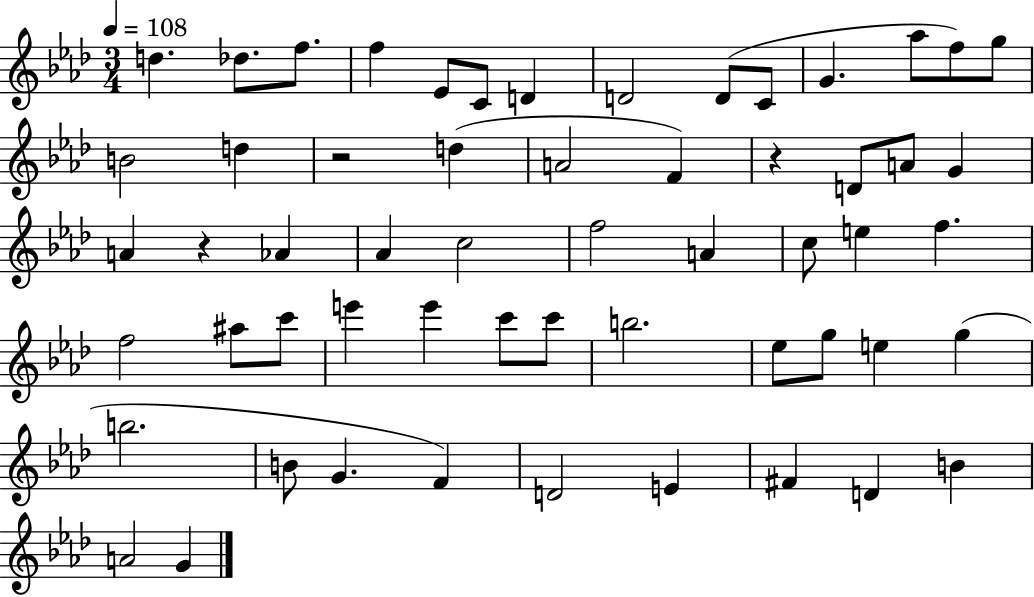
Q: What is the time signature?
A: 3/4